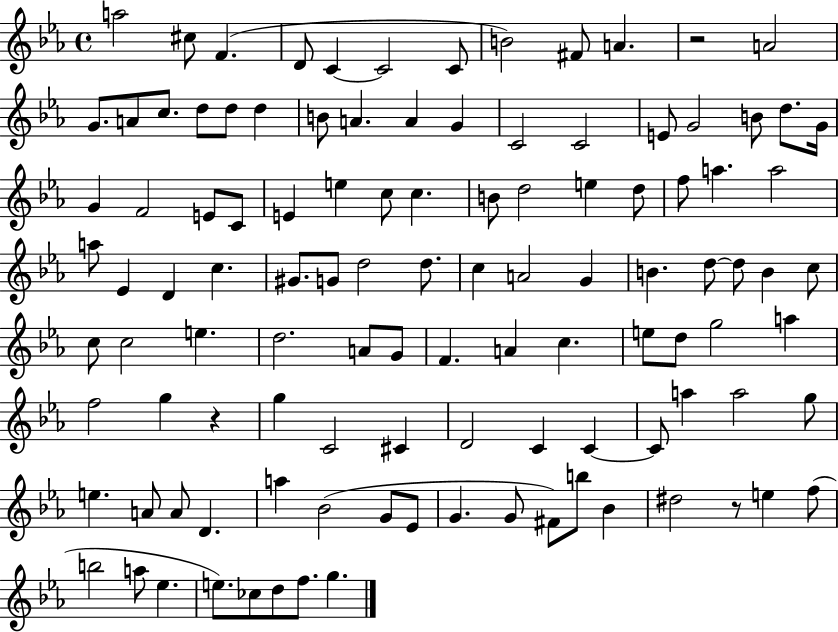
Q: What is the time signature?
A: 4/4